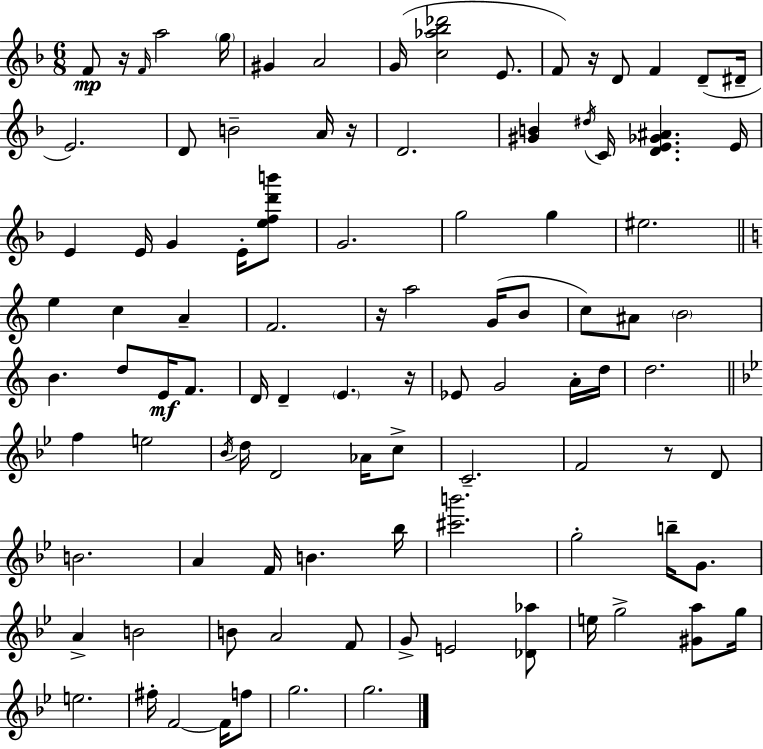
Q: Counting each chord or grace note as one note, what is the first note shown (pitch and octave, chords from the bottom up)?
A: F4